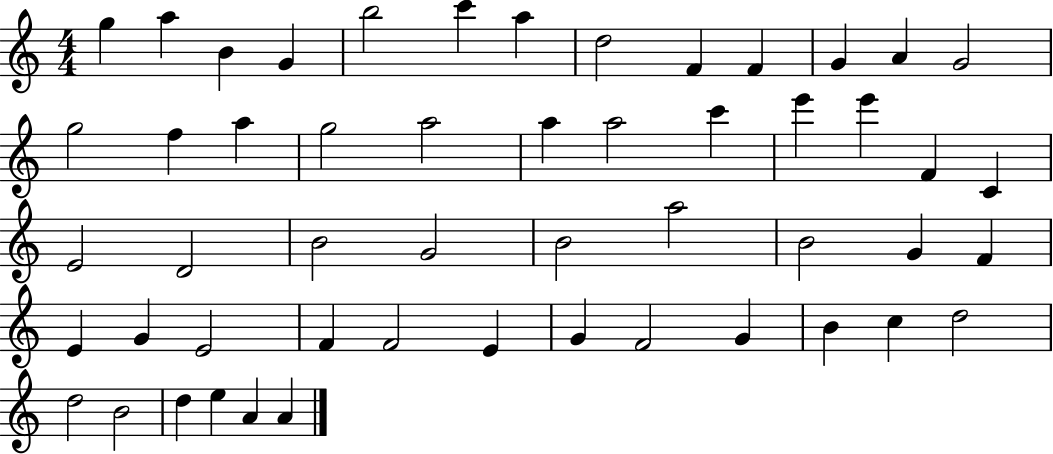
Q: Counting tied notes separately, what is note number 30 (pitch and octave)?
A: B4